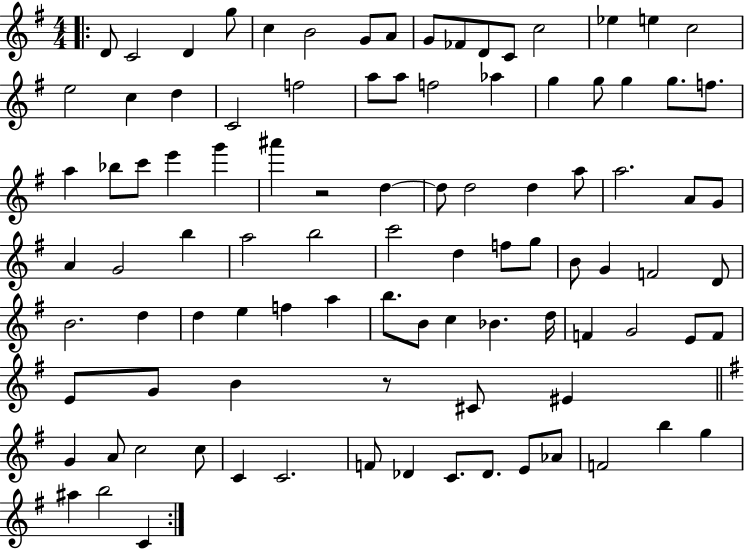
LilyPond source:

{
  \clef treble
  \numericTimeSignature
  \time 4/4
  \key g \major
  \repeat volta 2 { \bar ".|:" d'8 c'2 d'4 g''8 | c''4 b'2 g'8 a'8 | g'8 fes'8 d'8 c'8 c''2 | ees''4 e''4 c''2 | \break e''2 c''4 d''4 | c'2 f''2 | a''8 a''8 f''2 aes''4 | g''4 g''8 g''4 g''8. f''8. | \break a''4 bes''8 c'''8 e'''4 g'''4 | ais'''4 r2 d''4~ | d''8 d''2 d''4 a''8 | a''2. a'8 g'8 | \break a'4 g'2 b''4 | a''2 b''2 | c'''2 d''4 f''8 g''8 | b'8 g'4 f'2 d'8 | \break b'2. d''4 | d''4 e''4 f''4 a''4 | b''8. b'8 c''4 bes'4. d''16 | f'4 g'2 e'8 f'8 | \break e'8 g'8 b'4 r8 cis'8 eis'4 | \bar "||" \break \key g \major g'4 a'8 c''2 c''8 | c'4 c'2. | f'8 des'4 c'8. des'8. e'8 aes'8 | f'2 b''4 g''4 | \break ais''4 b''2 c'4 | }
}